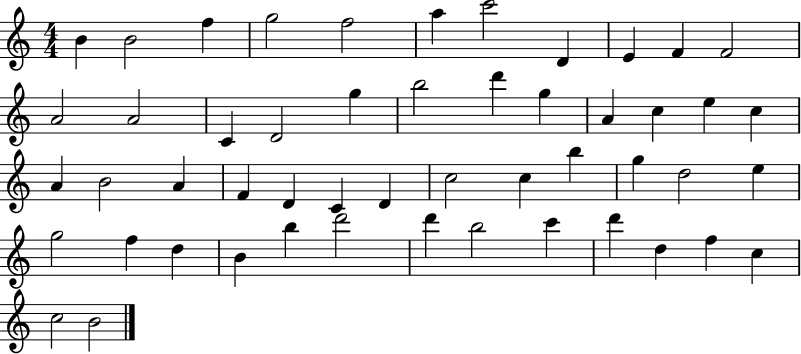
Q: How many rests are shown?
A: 0